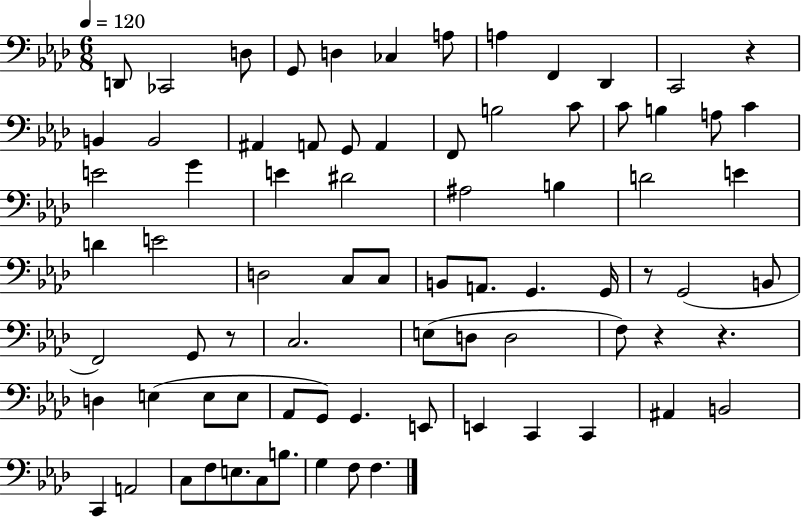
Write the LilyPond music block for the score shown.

{
  \clef bass
  \numericTimeSignature
  \time 6/8
  \key aes \major
  \tempo 4 = 120
  d,8 ces,2 d8 | g,8 d4 ces4 a8 | a4 f,4 des,4 | c,2 r4 | \break b,4 b,2 | ais,4 a,8 g,8 a,4 | f,8 b2 c'8 | c'8 b4 a8 c'4 | \break e'2 g'4 | e'4 dis'2 | ais2 b4 | d'2 e'4 | \break d'4 e'2 | d2 c8 c8 | b,8 a,8. g,4. g,16 | r8 g,2( b,8 | \break f,2) g,8 r8 | c2. | e8( d8 d2 | f8) r4 r4. | \break d4 e4( e8 e8 | aes,8 g,8) g,4. e,8 | e,4 c,4 c,4 | ais,4 b,2 | \break c,4 a,2 | c8 f8 e8. c8 b8. | g4 f8 f4. | \bar "|."
}